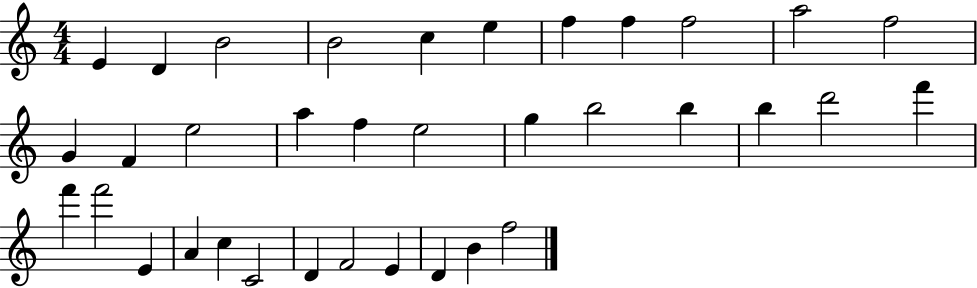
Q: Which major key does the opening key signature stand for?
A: C major